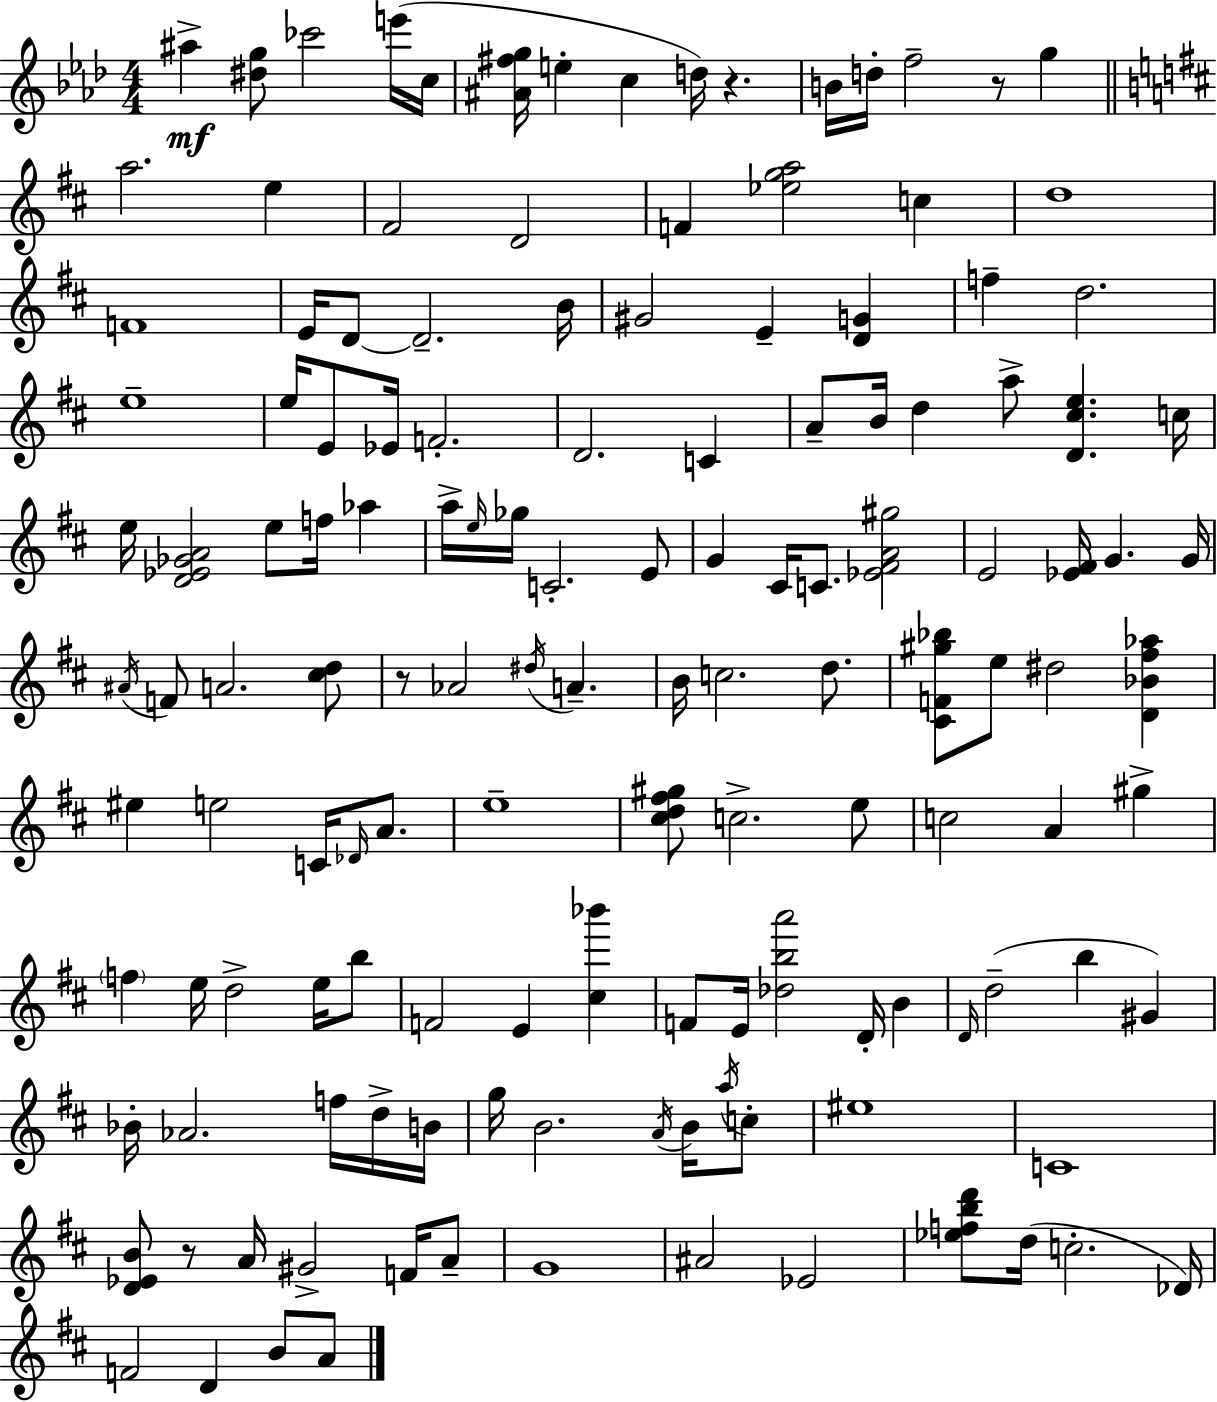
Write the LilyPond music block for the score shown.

{
  \clef treble
  \numericTimeSignature
  \time 4/4
  \key aes \major
  ais''4->\mf <dis'' g''>8 ces'''2 e'''16( c''16 | <ais' fis'' g''>16 e''4-. c''4 d''16) r4. | b'16 d''16-. f''2-- r8 g''4 | \bar "||" \break \key b \minor a''2. e''4 | fis'2 d'2 | f'4 <ees'' g'' a''>2 c''4 | d''1 | \break f'1 | e'16 d'8~ d'2.-- b'16 | gis'2 e'4-- <d' g'>4 | f''4-- d''2. | \break e''1-- | e''16 e'8 ees'16 f'2.-. | d'2. c'4 | a'8-- b'16 d''4 a''8-> <d' cis'' e''>4. c''16 | \break e''16 <d' ees' ges' a'>2 e''8 f''16 aes''4 | a''16-> \grace { e''16 } ges''16 c'2.-. e'8 | g'4 cis'16 c'8. <ees' fis' a' gis''>2 | e'2 <ees' fis'>16 g'4. g'16 | \break \acciaccatura { ais'16 } f'8 a'2. <cis'' d''>8 | r8 aes'2 \acciaccatura { dis''16 } a'4.-- | b'16 c''2. d''8. | <cis' f' gis'' bes''>8 e''8 dis''2 <d' bes' fis'' aes''>4 | \break eis''4 e''2 c'16 \grace { des'16 } a'8. | e''1-- | <cis'' d'' fis'' gis''>8 c''2.-> e''8 | c''2 a'4 gis''4-> | \break \parenthesize f''4 e''16 d''2-> e''16 b''8 | f'2 e'4 <cis'' bes'''>4 | f'8 e'16 <des'' b'' a'''>2 d'16-. b'4 | \grace { d'16 }( d''2-- b''4 gis'4) | \break bes'16-. aes'2. f''16 d''16-> b'16 | g''16 b'2. \acciaccatura { a'16 } b'16 \acciaccatura { a''16 } c''8-. | eis''1 | c'1 | \break <d' ees' b'>8 r8 a'16 gis'2-> f'16 a'8-- | g'1 | ais'2 ees'2 | <ees'' f'' b'' d'''>8 d''16( c''2.-. des'16) | \break f'2 d'4 b'8 a'8 | \bar "|."
}